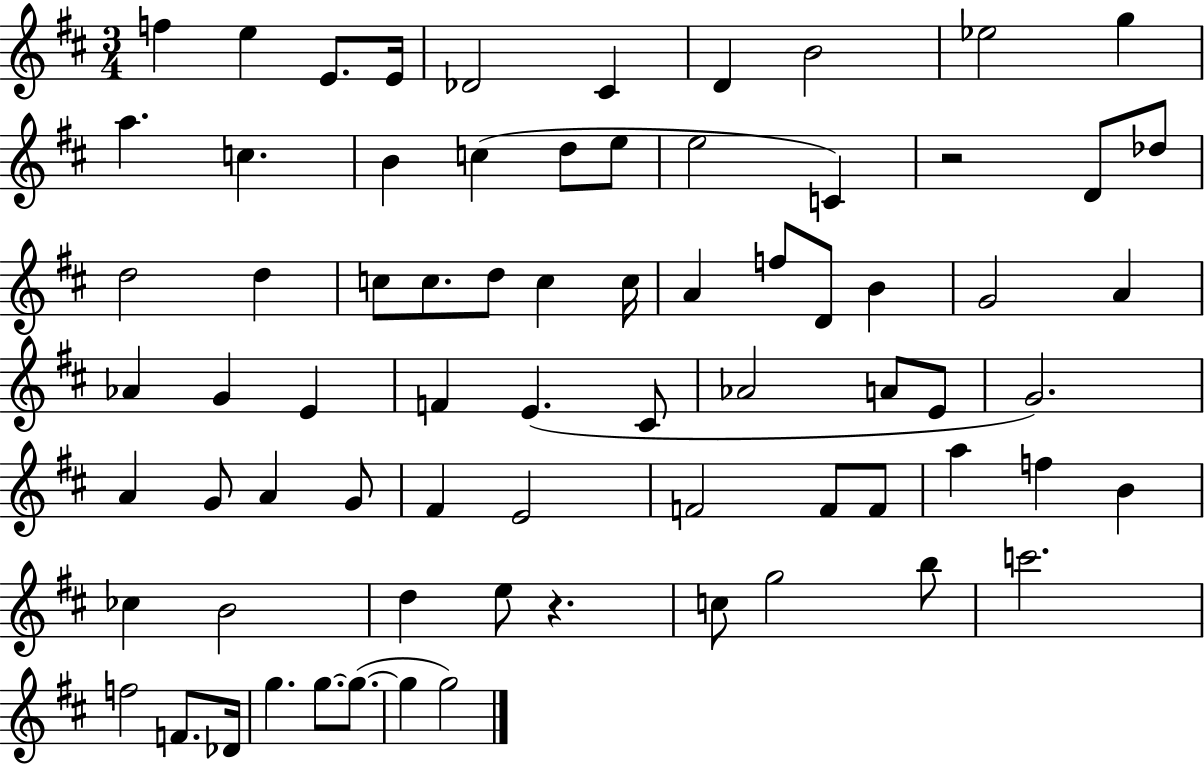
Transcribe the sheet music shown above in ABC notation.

X:1
T:
M:3/4
L:1/8
K:D
=f2 e2 E3/2 E/2 | _D4 C2 | D2 B4 | _e4 g2 |
a3 =c3 | B2 (=c2 d e | e4 =C2) | z4 D _d |
d4 d2 | =c =c3/2 d =c2 =c/2 | A2 =f D B2 | G4 A2 |
_A2 G2 E2 | =F2 (E3 C | _A4 =A E | G6) |
A2 G A2 G | F2 E4 | =F4 =F =F | a2 =f2 B2 |
_c2 B4 | d2 e z3 | =c g4 b | =c'6 |
=f4 =F3/2 _D/2 | g3 g3/2- (g3/2- | g2 g4) |]